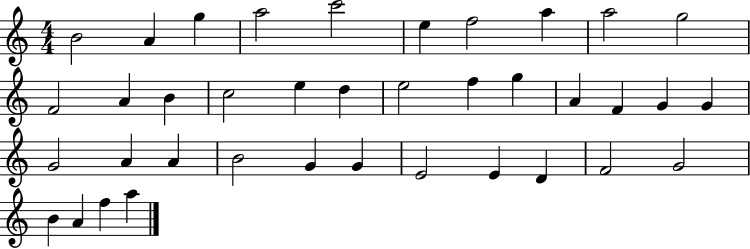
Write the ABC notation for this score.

X:1
T:
M:4/4
L:1/8
K:C
B4 A2 g2 | a4 c'4 | e2 f4 a2 | a4 g4 |
F4 A2 B2 | c4 e2 d2 | e4 f2 g2 | A2 F2 G2 G2 |
G4 A2 A2 | B4 G2 G2 | E4 E2 D2 | F4 G4 |
B2 A2 f2 a2 |]